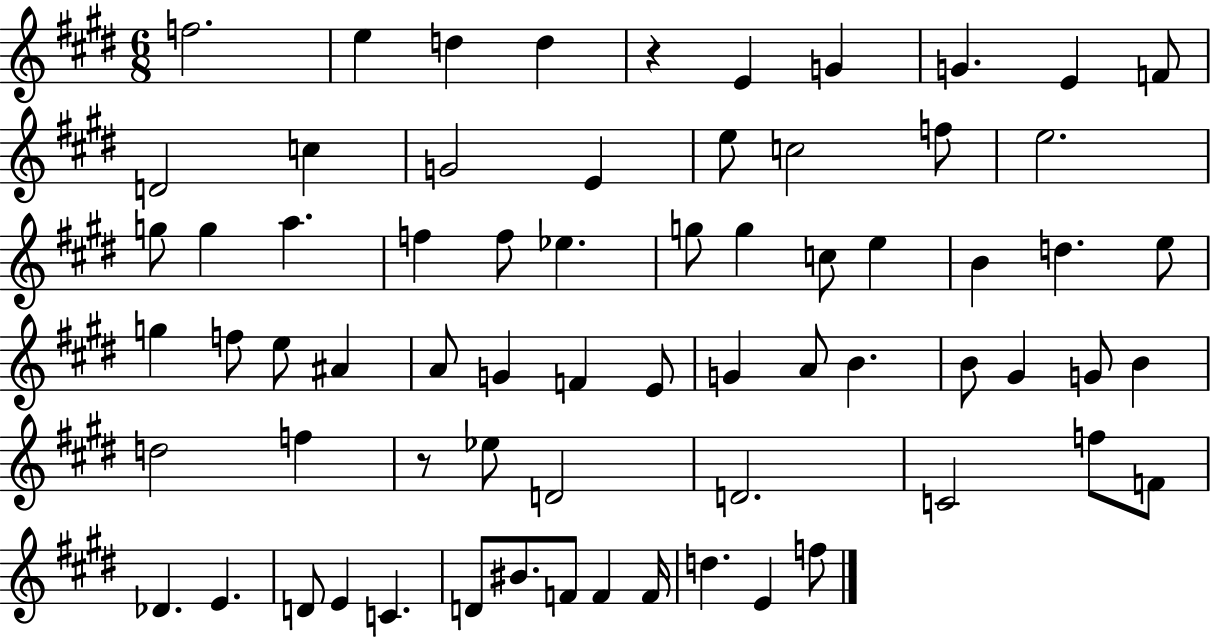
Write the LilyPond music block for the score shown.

{
  \clef treble
  \numericTimeSignature
  \time 6/8
  \key e \major
  f''2. | e''4 d''4 d''4 | r4 e'4 g'4 | g'4. e'4 f'8 | \break d'2 c''4 | g'2 e'4 | e''8 c''2 f''8 | e''2. | \break g''8 g''4 a''4. | f''4 f''8 ees''4. | g''8 g''4 c''8 e''4 | b'4 d''4. e''8 | \break g''4 f''8 e''8 ais'4 | a'8 g'4 f'4 e'8 | g'4 a'8 b'4. | b'8 gis'4 g'8 b'4 | \break d''2 f''4 | r8 ees''8 d'2 | d'2. | c'2 f''8 f'8 | \break des'4. e'4. | d'8 e'4 c'4. | d'8 bis'8. f'8 f'4 f'16 | d''4. e'4 f''8 | \break \bar "|."
}